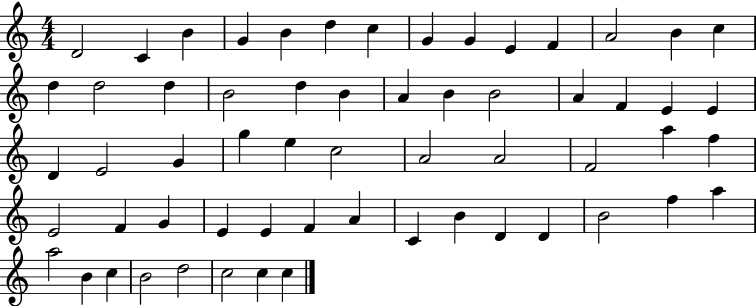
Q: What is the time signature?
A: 4/4